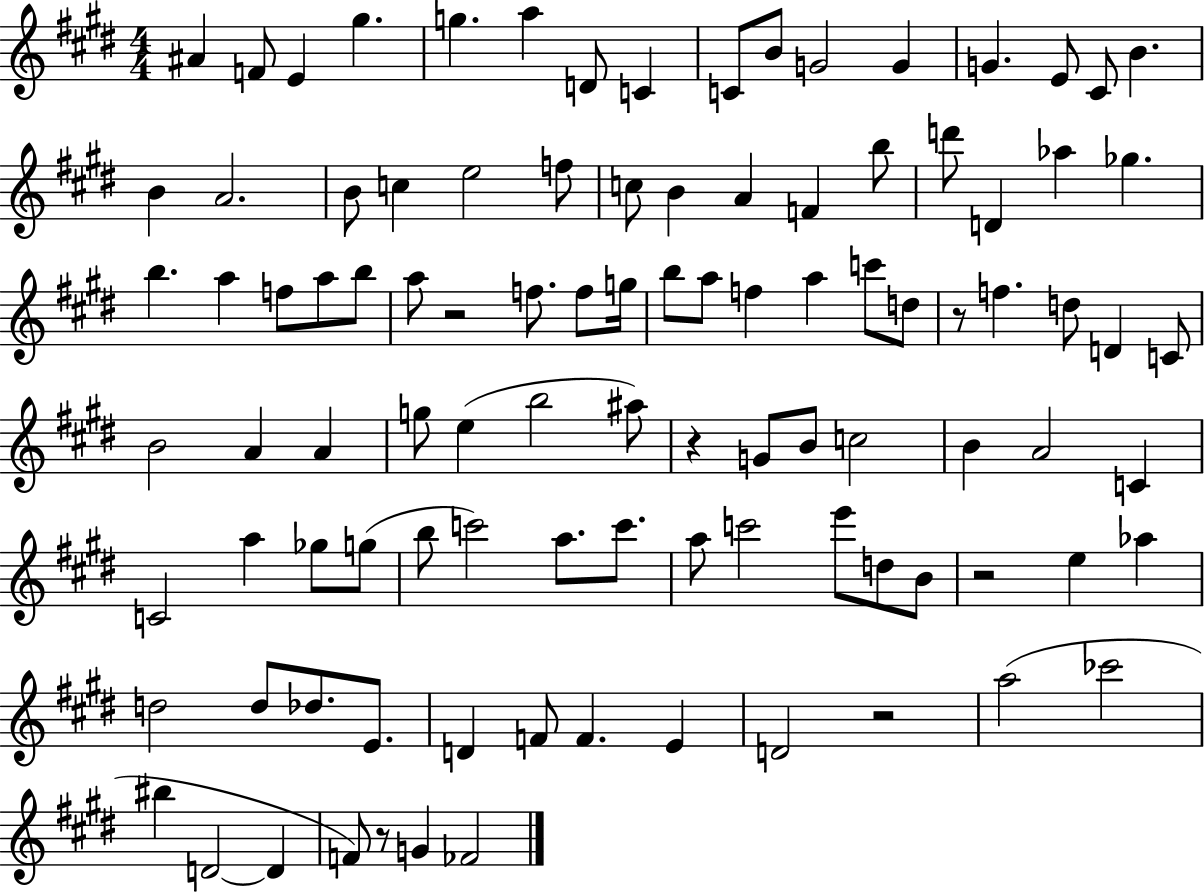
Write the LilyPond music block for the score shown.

{
  \clef treble
  \numericTimeSignature
  \time 4/4
  \key e \major
  ais'4 f'8 e'4 gis''4. | g''4. a''4 d'8 c'4 | c'8 b'8 g'2 g'4 | g'4. e'8 cis'8 b'4. | \break b'4 a'2. | b'8 c''4 e''2 f''8 | c''8 b'4 a'4 f'4 b''8 | d'''8 d'4 aes''4 ges''4. | \break b''4. a''4 f''8 a''8 b''8 | a''8 r2 f''8. f''8 g''16 | b''8 a''8 f''4 a''4 c'''8 d''8 | r8 f''4. d''8 d'4 c'8 | \break b'2 a'4 a'4 | g''8 e''4( b''2 ais''8) | r4 g'8 b'8 c''2 | b'4 a'2 c'4 | \break c'2 a''4 ges''8 g''8( | b''8 c'''2) a''8. c'''8. | a''8 c'''2 e'''8 d''8 b'8 | r2 e''4 aes''4 | \break d''2 d''8 des''8. e'8. | d'4 f'8 f'4. e'4 | d'2 r2 | a''2( ces'''2 | \break bis''4 d'2~ d'4 | f'8) r8 g'4 fes'2 | \bar "|."
}